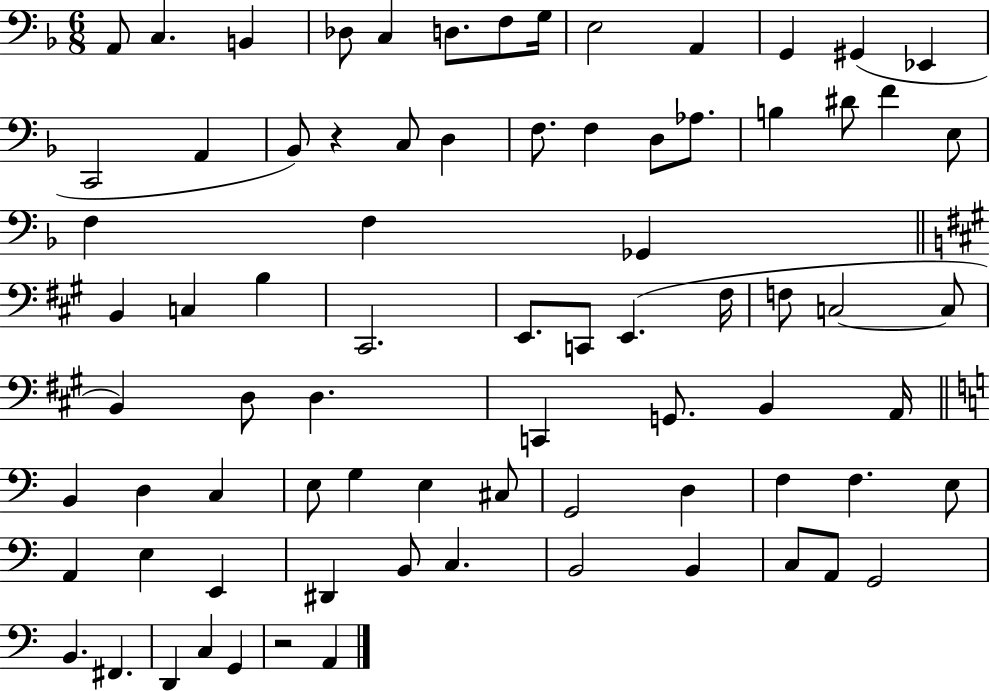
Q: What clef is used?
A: bass